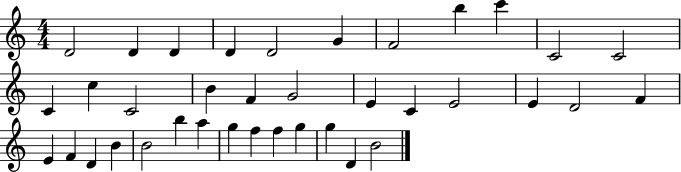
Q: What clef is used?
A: treble